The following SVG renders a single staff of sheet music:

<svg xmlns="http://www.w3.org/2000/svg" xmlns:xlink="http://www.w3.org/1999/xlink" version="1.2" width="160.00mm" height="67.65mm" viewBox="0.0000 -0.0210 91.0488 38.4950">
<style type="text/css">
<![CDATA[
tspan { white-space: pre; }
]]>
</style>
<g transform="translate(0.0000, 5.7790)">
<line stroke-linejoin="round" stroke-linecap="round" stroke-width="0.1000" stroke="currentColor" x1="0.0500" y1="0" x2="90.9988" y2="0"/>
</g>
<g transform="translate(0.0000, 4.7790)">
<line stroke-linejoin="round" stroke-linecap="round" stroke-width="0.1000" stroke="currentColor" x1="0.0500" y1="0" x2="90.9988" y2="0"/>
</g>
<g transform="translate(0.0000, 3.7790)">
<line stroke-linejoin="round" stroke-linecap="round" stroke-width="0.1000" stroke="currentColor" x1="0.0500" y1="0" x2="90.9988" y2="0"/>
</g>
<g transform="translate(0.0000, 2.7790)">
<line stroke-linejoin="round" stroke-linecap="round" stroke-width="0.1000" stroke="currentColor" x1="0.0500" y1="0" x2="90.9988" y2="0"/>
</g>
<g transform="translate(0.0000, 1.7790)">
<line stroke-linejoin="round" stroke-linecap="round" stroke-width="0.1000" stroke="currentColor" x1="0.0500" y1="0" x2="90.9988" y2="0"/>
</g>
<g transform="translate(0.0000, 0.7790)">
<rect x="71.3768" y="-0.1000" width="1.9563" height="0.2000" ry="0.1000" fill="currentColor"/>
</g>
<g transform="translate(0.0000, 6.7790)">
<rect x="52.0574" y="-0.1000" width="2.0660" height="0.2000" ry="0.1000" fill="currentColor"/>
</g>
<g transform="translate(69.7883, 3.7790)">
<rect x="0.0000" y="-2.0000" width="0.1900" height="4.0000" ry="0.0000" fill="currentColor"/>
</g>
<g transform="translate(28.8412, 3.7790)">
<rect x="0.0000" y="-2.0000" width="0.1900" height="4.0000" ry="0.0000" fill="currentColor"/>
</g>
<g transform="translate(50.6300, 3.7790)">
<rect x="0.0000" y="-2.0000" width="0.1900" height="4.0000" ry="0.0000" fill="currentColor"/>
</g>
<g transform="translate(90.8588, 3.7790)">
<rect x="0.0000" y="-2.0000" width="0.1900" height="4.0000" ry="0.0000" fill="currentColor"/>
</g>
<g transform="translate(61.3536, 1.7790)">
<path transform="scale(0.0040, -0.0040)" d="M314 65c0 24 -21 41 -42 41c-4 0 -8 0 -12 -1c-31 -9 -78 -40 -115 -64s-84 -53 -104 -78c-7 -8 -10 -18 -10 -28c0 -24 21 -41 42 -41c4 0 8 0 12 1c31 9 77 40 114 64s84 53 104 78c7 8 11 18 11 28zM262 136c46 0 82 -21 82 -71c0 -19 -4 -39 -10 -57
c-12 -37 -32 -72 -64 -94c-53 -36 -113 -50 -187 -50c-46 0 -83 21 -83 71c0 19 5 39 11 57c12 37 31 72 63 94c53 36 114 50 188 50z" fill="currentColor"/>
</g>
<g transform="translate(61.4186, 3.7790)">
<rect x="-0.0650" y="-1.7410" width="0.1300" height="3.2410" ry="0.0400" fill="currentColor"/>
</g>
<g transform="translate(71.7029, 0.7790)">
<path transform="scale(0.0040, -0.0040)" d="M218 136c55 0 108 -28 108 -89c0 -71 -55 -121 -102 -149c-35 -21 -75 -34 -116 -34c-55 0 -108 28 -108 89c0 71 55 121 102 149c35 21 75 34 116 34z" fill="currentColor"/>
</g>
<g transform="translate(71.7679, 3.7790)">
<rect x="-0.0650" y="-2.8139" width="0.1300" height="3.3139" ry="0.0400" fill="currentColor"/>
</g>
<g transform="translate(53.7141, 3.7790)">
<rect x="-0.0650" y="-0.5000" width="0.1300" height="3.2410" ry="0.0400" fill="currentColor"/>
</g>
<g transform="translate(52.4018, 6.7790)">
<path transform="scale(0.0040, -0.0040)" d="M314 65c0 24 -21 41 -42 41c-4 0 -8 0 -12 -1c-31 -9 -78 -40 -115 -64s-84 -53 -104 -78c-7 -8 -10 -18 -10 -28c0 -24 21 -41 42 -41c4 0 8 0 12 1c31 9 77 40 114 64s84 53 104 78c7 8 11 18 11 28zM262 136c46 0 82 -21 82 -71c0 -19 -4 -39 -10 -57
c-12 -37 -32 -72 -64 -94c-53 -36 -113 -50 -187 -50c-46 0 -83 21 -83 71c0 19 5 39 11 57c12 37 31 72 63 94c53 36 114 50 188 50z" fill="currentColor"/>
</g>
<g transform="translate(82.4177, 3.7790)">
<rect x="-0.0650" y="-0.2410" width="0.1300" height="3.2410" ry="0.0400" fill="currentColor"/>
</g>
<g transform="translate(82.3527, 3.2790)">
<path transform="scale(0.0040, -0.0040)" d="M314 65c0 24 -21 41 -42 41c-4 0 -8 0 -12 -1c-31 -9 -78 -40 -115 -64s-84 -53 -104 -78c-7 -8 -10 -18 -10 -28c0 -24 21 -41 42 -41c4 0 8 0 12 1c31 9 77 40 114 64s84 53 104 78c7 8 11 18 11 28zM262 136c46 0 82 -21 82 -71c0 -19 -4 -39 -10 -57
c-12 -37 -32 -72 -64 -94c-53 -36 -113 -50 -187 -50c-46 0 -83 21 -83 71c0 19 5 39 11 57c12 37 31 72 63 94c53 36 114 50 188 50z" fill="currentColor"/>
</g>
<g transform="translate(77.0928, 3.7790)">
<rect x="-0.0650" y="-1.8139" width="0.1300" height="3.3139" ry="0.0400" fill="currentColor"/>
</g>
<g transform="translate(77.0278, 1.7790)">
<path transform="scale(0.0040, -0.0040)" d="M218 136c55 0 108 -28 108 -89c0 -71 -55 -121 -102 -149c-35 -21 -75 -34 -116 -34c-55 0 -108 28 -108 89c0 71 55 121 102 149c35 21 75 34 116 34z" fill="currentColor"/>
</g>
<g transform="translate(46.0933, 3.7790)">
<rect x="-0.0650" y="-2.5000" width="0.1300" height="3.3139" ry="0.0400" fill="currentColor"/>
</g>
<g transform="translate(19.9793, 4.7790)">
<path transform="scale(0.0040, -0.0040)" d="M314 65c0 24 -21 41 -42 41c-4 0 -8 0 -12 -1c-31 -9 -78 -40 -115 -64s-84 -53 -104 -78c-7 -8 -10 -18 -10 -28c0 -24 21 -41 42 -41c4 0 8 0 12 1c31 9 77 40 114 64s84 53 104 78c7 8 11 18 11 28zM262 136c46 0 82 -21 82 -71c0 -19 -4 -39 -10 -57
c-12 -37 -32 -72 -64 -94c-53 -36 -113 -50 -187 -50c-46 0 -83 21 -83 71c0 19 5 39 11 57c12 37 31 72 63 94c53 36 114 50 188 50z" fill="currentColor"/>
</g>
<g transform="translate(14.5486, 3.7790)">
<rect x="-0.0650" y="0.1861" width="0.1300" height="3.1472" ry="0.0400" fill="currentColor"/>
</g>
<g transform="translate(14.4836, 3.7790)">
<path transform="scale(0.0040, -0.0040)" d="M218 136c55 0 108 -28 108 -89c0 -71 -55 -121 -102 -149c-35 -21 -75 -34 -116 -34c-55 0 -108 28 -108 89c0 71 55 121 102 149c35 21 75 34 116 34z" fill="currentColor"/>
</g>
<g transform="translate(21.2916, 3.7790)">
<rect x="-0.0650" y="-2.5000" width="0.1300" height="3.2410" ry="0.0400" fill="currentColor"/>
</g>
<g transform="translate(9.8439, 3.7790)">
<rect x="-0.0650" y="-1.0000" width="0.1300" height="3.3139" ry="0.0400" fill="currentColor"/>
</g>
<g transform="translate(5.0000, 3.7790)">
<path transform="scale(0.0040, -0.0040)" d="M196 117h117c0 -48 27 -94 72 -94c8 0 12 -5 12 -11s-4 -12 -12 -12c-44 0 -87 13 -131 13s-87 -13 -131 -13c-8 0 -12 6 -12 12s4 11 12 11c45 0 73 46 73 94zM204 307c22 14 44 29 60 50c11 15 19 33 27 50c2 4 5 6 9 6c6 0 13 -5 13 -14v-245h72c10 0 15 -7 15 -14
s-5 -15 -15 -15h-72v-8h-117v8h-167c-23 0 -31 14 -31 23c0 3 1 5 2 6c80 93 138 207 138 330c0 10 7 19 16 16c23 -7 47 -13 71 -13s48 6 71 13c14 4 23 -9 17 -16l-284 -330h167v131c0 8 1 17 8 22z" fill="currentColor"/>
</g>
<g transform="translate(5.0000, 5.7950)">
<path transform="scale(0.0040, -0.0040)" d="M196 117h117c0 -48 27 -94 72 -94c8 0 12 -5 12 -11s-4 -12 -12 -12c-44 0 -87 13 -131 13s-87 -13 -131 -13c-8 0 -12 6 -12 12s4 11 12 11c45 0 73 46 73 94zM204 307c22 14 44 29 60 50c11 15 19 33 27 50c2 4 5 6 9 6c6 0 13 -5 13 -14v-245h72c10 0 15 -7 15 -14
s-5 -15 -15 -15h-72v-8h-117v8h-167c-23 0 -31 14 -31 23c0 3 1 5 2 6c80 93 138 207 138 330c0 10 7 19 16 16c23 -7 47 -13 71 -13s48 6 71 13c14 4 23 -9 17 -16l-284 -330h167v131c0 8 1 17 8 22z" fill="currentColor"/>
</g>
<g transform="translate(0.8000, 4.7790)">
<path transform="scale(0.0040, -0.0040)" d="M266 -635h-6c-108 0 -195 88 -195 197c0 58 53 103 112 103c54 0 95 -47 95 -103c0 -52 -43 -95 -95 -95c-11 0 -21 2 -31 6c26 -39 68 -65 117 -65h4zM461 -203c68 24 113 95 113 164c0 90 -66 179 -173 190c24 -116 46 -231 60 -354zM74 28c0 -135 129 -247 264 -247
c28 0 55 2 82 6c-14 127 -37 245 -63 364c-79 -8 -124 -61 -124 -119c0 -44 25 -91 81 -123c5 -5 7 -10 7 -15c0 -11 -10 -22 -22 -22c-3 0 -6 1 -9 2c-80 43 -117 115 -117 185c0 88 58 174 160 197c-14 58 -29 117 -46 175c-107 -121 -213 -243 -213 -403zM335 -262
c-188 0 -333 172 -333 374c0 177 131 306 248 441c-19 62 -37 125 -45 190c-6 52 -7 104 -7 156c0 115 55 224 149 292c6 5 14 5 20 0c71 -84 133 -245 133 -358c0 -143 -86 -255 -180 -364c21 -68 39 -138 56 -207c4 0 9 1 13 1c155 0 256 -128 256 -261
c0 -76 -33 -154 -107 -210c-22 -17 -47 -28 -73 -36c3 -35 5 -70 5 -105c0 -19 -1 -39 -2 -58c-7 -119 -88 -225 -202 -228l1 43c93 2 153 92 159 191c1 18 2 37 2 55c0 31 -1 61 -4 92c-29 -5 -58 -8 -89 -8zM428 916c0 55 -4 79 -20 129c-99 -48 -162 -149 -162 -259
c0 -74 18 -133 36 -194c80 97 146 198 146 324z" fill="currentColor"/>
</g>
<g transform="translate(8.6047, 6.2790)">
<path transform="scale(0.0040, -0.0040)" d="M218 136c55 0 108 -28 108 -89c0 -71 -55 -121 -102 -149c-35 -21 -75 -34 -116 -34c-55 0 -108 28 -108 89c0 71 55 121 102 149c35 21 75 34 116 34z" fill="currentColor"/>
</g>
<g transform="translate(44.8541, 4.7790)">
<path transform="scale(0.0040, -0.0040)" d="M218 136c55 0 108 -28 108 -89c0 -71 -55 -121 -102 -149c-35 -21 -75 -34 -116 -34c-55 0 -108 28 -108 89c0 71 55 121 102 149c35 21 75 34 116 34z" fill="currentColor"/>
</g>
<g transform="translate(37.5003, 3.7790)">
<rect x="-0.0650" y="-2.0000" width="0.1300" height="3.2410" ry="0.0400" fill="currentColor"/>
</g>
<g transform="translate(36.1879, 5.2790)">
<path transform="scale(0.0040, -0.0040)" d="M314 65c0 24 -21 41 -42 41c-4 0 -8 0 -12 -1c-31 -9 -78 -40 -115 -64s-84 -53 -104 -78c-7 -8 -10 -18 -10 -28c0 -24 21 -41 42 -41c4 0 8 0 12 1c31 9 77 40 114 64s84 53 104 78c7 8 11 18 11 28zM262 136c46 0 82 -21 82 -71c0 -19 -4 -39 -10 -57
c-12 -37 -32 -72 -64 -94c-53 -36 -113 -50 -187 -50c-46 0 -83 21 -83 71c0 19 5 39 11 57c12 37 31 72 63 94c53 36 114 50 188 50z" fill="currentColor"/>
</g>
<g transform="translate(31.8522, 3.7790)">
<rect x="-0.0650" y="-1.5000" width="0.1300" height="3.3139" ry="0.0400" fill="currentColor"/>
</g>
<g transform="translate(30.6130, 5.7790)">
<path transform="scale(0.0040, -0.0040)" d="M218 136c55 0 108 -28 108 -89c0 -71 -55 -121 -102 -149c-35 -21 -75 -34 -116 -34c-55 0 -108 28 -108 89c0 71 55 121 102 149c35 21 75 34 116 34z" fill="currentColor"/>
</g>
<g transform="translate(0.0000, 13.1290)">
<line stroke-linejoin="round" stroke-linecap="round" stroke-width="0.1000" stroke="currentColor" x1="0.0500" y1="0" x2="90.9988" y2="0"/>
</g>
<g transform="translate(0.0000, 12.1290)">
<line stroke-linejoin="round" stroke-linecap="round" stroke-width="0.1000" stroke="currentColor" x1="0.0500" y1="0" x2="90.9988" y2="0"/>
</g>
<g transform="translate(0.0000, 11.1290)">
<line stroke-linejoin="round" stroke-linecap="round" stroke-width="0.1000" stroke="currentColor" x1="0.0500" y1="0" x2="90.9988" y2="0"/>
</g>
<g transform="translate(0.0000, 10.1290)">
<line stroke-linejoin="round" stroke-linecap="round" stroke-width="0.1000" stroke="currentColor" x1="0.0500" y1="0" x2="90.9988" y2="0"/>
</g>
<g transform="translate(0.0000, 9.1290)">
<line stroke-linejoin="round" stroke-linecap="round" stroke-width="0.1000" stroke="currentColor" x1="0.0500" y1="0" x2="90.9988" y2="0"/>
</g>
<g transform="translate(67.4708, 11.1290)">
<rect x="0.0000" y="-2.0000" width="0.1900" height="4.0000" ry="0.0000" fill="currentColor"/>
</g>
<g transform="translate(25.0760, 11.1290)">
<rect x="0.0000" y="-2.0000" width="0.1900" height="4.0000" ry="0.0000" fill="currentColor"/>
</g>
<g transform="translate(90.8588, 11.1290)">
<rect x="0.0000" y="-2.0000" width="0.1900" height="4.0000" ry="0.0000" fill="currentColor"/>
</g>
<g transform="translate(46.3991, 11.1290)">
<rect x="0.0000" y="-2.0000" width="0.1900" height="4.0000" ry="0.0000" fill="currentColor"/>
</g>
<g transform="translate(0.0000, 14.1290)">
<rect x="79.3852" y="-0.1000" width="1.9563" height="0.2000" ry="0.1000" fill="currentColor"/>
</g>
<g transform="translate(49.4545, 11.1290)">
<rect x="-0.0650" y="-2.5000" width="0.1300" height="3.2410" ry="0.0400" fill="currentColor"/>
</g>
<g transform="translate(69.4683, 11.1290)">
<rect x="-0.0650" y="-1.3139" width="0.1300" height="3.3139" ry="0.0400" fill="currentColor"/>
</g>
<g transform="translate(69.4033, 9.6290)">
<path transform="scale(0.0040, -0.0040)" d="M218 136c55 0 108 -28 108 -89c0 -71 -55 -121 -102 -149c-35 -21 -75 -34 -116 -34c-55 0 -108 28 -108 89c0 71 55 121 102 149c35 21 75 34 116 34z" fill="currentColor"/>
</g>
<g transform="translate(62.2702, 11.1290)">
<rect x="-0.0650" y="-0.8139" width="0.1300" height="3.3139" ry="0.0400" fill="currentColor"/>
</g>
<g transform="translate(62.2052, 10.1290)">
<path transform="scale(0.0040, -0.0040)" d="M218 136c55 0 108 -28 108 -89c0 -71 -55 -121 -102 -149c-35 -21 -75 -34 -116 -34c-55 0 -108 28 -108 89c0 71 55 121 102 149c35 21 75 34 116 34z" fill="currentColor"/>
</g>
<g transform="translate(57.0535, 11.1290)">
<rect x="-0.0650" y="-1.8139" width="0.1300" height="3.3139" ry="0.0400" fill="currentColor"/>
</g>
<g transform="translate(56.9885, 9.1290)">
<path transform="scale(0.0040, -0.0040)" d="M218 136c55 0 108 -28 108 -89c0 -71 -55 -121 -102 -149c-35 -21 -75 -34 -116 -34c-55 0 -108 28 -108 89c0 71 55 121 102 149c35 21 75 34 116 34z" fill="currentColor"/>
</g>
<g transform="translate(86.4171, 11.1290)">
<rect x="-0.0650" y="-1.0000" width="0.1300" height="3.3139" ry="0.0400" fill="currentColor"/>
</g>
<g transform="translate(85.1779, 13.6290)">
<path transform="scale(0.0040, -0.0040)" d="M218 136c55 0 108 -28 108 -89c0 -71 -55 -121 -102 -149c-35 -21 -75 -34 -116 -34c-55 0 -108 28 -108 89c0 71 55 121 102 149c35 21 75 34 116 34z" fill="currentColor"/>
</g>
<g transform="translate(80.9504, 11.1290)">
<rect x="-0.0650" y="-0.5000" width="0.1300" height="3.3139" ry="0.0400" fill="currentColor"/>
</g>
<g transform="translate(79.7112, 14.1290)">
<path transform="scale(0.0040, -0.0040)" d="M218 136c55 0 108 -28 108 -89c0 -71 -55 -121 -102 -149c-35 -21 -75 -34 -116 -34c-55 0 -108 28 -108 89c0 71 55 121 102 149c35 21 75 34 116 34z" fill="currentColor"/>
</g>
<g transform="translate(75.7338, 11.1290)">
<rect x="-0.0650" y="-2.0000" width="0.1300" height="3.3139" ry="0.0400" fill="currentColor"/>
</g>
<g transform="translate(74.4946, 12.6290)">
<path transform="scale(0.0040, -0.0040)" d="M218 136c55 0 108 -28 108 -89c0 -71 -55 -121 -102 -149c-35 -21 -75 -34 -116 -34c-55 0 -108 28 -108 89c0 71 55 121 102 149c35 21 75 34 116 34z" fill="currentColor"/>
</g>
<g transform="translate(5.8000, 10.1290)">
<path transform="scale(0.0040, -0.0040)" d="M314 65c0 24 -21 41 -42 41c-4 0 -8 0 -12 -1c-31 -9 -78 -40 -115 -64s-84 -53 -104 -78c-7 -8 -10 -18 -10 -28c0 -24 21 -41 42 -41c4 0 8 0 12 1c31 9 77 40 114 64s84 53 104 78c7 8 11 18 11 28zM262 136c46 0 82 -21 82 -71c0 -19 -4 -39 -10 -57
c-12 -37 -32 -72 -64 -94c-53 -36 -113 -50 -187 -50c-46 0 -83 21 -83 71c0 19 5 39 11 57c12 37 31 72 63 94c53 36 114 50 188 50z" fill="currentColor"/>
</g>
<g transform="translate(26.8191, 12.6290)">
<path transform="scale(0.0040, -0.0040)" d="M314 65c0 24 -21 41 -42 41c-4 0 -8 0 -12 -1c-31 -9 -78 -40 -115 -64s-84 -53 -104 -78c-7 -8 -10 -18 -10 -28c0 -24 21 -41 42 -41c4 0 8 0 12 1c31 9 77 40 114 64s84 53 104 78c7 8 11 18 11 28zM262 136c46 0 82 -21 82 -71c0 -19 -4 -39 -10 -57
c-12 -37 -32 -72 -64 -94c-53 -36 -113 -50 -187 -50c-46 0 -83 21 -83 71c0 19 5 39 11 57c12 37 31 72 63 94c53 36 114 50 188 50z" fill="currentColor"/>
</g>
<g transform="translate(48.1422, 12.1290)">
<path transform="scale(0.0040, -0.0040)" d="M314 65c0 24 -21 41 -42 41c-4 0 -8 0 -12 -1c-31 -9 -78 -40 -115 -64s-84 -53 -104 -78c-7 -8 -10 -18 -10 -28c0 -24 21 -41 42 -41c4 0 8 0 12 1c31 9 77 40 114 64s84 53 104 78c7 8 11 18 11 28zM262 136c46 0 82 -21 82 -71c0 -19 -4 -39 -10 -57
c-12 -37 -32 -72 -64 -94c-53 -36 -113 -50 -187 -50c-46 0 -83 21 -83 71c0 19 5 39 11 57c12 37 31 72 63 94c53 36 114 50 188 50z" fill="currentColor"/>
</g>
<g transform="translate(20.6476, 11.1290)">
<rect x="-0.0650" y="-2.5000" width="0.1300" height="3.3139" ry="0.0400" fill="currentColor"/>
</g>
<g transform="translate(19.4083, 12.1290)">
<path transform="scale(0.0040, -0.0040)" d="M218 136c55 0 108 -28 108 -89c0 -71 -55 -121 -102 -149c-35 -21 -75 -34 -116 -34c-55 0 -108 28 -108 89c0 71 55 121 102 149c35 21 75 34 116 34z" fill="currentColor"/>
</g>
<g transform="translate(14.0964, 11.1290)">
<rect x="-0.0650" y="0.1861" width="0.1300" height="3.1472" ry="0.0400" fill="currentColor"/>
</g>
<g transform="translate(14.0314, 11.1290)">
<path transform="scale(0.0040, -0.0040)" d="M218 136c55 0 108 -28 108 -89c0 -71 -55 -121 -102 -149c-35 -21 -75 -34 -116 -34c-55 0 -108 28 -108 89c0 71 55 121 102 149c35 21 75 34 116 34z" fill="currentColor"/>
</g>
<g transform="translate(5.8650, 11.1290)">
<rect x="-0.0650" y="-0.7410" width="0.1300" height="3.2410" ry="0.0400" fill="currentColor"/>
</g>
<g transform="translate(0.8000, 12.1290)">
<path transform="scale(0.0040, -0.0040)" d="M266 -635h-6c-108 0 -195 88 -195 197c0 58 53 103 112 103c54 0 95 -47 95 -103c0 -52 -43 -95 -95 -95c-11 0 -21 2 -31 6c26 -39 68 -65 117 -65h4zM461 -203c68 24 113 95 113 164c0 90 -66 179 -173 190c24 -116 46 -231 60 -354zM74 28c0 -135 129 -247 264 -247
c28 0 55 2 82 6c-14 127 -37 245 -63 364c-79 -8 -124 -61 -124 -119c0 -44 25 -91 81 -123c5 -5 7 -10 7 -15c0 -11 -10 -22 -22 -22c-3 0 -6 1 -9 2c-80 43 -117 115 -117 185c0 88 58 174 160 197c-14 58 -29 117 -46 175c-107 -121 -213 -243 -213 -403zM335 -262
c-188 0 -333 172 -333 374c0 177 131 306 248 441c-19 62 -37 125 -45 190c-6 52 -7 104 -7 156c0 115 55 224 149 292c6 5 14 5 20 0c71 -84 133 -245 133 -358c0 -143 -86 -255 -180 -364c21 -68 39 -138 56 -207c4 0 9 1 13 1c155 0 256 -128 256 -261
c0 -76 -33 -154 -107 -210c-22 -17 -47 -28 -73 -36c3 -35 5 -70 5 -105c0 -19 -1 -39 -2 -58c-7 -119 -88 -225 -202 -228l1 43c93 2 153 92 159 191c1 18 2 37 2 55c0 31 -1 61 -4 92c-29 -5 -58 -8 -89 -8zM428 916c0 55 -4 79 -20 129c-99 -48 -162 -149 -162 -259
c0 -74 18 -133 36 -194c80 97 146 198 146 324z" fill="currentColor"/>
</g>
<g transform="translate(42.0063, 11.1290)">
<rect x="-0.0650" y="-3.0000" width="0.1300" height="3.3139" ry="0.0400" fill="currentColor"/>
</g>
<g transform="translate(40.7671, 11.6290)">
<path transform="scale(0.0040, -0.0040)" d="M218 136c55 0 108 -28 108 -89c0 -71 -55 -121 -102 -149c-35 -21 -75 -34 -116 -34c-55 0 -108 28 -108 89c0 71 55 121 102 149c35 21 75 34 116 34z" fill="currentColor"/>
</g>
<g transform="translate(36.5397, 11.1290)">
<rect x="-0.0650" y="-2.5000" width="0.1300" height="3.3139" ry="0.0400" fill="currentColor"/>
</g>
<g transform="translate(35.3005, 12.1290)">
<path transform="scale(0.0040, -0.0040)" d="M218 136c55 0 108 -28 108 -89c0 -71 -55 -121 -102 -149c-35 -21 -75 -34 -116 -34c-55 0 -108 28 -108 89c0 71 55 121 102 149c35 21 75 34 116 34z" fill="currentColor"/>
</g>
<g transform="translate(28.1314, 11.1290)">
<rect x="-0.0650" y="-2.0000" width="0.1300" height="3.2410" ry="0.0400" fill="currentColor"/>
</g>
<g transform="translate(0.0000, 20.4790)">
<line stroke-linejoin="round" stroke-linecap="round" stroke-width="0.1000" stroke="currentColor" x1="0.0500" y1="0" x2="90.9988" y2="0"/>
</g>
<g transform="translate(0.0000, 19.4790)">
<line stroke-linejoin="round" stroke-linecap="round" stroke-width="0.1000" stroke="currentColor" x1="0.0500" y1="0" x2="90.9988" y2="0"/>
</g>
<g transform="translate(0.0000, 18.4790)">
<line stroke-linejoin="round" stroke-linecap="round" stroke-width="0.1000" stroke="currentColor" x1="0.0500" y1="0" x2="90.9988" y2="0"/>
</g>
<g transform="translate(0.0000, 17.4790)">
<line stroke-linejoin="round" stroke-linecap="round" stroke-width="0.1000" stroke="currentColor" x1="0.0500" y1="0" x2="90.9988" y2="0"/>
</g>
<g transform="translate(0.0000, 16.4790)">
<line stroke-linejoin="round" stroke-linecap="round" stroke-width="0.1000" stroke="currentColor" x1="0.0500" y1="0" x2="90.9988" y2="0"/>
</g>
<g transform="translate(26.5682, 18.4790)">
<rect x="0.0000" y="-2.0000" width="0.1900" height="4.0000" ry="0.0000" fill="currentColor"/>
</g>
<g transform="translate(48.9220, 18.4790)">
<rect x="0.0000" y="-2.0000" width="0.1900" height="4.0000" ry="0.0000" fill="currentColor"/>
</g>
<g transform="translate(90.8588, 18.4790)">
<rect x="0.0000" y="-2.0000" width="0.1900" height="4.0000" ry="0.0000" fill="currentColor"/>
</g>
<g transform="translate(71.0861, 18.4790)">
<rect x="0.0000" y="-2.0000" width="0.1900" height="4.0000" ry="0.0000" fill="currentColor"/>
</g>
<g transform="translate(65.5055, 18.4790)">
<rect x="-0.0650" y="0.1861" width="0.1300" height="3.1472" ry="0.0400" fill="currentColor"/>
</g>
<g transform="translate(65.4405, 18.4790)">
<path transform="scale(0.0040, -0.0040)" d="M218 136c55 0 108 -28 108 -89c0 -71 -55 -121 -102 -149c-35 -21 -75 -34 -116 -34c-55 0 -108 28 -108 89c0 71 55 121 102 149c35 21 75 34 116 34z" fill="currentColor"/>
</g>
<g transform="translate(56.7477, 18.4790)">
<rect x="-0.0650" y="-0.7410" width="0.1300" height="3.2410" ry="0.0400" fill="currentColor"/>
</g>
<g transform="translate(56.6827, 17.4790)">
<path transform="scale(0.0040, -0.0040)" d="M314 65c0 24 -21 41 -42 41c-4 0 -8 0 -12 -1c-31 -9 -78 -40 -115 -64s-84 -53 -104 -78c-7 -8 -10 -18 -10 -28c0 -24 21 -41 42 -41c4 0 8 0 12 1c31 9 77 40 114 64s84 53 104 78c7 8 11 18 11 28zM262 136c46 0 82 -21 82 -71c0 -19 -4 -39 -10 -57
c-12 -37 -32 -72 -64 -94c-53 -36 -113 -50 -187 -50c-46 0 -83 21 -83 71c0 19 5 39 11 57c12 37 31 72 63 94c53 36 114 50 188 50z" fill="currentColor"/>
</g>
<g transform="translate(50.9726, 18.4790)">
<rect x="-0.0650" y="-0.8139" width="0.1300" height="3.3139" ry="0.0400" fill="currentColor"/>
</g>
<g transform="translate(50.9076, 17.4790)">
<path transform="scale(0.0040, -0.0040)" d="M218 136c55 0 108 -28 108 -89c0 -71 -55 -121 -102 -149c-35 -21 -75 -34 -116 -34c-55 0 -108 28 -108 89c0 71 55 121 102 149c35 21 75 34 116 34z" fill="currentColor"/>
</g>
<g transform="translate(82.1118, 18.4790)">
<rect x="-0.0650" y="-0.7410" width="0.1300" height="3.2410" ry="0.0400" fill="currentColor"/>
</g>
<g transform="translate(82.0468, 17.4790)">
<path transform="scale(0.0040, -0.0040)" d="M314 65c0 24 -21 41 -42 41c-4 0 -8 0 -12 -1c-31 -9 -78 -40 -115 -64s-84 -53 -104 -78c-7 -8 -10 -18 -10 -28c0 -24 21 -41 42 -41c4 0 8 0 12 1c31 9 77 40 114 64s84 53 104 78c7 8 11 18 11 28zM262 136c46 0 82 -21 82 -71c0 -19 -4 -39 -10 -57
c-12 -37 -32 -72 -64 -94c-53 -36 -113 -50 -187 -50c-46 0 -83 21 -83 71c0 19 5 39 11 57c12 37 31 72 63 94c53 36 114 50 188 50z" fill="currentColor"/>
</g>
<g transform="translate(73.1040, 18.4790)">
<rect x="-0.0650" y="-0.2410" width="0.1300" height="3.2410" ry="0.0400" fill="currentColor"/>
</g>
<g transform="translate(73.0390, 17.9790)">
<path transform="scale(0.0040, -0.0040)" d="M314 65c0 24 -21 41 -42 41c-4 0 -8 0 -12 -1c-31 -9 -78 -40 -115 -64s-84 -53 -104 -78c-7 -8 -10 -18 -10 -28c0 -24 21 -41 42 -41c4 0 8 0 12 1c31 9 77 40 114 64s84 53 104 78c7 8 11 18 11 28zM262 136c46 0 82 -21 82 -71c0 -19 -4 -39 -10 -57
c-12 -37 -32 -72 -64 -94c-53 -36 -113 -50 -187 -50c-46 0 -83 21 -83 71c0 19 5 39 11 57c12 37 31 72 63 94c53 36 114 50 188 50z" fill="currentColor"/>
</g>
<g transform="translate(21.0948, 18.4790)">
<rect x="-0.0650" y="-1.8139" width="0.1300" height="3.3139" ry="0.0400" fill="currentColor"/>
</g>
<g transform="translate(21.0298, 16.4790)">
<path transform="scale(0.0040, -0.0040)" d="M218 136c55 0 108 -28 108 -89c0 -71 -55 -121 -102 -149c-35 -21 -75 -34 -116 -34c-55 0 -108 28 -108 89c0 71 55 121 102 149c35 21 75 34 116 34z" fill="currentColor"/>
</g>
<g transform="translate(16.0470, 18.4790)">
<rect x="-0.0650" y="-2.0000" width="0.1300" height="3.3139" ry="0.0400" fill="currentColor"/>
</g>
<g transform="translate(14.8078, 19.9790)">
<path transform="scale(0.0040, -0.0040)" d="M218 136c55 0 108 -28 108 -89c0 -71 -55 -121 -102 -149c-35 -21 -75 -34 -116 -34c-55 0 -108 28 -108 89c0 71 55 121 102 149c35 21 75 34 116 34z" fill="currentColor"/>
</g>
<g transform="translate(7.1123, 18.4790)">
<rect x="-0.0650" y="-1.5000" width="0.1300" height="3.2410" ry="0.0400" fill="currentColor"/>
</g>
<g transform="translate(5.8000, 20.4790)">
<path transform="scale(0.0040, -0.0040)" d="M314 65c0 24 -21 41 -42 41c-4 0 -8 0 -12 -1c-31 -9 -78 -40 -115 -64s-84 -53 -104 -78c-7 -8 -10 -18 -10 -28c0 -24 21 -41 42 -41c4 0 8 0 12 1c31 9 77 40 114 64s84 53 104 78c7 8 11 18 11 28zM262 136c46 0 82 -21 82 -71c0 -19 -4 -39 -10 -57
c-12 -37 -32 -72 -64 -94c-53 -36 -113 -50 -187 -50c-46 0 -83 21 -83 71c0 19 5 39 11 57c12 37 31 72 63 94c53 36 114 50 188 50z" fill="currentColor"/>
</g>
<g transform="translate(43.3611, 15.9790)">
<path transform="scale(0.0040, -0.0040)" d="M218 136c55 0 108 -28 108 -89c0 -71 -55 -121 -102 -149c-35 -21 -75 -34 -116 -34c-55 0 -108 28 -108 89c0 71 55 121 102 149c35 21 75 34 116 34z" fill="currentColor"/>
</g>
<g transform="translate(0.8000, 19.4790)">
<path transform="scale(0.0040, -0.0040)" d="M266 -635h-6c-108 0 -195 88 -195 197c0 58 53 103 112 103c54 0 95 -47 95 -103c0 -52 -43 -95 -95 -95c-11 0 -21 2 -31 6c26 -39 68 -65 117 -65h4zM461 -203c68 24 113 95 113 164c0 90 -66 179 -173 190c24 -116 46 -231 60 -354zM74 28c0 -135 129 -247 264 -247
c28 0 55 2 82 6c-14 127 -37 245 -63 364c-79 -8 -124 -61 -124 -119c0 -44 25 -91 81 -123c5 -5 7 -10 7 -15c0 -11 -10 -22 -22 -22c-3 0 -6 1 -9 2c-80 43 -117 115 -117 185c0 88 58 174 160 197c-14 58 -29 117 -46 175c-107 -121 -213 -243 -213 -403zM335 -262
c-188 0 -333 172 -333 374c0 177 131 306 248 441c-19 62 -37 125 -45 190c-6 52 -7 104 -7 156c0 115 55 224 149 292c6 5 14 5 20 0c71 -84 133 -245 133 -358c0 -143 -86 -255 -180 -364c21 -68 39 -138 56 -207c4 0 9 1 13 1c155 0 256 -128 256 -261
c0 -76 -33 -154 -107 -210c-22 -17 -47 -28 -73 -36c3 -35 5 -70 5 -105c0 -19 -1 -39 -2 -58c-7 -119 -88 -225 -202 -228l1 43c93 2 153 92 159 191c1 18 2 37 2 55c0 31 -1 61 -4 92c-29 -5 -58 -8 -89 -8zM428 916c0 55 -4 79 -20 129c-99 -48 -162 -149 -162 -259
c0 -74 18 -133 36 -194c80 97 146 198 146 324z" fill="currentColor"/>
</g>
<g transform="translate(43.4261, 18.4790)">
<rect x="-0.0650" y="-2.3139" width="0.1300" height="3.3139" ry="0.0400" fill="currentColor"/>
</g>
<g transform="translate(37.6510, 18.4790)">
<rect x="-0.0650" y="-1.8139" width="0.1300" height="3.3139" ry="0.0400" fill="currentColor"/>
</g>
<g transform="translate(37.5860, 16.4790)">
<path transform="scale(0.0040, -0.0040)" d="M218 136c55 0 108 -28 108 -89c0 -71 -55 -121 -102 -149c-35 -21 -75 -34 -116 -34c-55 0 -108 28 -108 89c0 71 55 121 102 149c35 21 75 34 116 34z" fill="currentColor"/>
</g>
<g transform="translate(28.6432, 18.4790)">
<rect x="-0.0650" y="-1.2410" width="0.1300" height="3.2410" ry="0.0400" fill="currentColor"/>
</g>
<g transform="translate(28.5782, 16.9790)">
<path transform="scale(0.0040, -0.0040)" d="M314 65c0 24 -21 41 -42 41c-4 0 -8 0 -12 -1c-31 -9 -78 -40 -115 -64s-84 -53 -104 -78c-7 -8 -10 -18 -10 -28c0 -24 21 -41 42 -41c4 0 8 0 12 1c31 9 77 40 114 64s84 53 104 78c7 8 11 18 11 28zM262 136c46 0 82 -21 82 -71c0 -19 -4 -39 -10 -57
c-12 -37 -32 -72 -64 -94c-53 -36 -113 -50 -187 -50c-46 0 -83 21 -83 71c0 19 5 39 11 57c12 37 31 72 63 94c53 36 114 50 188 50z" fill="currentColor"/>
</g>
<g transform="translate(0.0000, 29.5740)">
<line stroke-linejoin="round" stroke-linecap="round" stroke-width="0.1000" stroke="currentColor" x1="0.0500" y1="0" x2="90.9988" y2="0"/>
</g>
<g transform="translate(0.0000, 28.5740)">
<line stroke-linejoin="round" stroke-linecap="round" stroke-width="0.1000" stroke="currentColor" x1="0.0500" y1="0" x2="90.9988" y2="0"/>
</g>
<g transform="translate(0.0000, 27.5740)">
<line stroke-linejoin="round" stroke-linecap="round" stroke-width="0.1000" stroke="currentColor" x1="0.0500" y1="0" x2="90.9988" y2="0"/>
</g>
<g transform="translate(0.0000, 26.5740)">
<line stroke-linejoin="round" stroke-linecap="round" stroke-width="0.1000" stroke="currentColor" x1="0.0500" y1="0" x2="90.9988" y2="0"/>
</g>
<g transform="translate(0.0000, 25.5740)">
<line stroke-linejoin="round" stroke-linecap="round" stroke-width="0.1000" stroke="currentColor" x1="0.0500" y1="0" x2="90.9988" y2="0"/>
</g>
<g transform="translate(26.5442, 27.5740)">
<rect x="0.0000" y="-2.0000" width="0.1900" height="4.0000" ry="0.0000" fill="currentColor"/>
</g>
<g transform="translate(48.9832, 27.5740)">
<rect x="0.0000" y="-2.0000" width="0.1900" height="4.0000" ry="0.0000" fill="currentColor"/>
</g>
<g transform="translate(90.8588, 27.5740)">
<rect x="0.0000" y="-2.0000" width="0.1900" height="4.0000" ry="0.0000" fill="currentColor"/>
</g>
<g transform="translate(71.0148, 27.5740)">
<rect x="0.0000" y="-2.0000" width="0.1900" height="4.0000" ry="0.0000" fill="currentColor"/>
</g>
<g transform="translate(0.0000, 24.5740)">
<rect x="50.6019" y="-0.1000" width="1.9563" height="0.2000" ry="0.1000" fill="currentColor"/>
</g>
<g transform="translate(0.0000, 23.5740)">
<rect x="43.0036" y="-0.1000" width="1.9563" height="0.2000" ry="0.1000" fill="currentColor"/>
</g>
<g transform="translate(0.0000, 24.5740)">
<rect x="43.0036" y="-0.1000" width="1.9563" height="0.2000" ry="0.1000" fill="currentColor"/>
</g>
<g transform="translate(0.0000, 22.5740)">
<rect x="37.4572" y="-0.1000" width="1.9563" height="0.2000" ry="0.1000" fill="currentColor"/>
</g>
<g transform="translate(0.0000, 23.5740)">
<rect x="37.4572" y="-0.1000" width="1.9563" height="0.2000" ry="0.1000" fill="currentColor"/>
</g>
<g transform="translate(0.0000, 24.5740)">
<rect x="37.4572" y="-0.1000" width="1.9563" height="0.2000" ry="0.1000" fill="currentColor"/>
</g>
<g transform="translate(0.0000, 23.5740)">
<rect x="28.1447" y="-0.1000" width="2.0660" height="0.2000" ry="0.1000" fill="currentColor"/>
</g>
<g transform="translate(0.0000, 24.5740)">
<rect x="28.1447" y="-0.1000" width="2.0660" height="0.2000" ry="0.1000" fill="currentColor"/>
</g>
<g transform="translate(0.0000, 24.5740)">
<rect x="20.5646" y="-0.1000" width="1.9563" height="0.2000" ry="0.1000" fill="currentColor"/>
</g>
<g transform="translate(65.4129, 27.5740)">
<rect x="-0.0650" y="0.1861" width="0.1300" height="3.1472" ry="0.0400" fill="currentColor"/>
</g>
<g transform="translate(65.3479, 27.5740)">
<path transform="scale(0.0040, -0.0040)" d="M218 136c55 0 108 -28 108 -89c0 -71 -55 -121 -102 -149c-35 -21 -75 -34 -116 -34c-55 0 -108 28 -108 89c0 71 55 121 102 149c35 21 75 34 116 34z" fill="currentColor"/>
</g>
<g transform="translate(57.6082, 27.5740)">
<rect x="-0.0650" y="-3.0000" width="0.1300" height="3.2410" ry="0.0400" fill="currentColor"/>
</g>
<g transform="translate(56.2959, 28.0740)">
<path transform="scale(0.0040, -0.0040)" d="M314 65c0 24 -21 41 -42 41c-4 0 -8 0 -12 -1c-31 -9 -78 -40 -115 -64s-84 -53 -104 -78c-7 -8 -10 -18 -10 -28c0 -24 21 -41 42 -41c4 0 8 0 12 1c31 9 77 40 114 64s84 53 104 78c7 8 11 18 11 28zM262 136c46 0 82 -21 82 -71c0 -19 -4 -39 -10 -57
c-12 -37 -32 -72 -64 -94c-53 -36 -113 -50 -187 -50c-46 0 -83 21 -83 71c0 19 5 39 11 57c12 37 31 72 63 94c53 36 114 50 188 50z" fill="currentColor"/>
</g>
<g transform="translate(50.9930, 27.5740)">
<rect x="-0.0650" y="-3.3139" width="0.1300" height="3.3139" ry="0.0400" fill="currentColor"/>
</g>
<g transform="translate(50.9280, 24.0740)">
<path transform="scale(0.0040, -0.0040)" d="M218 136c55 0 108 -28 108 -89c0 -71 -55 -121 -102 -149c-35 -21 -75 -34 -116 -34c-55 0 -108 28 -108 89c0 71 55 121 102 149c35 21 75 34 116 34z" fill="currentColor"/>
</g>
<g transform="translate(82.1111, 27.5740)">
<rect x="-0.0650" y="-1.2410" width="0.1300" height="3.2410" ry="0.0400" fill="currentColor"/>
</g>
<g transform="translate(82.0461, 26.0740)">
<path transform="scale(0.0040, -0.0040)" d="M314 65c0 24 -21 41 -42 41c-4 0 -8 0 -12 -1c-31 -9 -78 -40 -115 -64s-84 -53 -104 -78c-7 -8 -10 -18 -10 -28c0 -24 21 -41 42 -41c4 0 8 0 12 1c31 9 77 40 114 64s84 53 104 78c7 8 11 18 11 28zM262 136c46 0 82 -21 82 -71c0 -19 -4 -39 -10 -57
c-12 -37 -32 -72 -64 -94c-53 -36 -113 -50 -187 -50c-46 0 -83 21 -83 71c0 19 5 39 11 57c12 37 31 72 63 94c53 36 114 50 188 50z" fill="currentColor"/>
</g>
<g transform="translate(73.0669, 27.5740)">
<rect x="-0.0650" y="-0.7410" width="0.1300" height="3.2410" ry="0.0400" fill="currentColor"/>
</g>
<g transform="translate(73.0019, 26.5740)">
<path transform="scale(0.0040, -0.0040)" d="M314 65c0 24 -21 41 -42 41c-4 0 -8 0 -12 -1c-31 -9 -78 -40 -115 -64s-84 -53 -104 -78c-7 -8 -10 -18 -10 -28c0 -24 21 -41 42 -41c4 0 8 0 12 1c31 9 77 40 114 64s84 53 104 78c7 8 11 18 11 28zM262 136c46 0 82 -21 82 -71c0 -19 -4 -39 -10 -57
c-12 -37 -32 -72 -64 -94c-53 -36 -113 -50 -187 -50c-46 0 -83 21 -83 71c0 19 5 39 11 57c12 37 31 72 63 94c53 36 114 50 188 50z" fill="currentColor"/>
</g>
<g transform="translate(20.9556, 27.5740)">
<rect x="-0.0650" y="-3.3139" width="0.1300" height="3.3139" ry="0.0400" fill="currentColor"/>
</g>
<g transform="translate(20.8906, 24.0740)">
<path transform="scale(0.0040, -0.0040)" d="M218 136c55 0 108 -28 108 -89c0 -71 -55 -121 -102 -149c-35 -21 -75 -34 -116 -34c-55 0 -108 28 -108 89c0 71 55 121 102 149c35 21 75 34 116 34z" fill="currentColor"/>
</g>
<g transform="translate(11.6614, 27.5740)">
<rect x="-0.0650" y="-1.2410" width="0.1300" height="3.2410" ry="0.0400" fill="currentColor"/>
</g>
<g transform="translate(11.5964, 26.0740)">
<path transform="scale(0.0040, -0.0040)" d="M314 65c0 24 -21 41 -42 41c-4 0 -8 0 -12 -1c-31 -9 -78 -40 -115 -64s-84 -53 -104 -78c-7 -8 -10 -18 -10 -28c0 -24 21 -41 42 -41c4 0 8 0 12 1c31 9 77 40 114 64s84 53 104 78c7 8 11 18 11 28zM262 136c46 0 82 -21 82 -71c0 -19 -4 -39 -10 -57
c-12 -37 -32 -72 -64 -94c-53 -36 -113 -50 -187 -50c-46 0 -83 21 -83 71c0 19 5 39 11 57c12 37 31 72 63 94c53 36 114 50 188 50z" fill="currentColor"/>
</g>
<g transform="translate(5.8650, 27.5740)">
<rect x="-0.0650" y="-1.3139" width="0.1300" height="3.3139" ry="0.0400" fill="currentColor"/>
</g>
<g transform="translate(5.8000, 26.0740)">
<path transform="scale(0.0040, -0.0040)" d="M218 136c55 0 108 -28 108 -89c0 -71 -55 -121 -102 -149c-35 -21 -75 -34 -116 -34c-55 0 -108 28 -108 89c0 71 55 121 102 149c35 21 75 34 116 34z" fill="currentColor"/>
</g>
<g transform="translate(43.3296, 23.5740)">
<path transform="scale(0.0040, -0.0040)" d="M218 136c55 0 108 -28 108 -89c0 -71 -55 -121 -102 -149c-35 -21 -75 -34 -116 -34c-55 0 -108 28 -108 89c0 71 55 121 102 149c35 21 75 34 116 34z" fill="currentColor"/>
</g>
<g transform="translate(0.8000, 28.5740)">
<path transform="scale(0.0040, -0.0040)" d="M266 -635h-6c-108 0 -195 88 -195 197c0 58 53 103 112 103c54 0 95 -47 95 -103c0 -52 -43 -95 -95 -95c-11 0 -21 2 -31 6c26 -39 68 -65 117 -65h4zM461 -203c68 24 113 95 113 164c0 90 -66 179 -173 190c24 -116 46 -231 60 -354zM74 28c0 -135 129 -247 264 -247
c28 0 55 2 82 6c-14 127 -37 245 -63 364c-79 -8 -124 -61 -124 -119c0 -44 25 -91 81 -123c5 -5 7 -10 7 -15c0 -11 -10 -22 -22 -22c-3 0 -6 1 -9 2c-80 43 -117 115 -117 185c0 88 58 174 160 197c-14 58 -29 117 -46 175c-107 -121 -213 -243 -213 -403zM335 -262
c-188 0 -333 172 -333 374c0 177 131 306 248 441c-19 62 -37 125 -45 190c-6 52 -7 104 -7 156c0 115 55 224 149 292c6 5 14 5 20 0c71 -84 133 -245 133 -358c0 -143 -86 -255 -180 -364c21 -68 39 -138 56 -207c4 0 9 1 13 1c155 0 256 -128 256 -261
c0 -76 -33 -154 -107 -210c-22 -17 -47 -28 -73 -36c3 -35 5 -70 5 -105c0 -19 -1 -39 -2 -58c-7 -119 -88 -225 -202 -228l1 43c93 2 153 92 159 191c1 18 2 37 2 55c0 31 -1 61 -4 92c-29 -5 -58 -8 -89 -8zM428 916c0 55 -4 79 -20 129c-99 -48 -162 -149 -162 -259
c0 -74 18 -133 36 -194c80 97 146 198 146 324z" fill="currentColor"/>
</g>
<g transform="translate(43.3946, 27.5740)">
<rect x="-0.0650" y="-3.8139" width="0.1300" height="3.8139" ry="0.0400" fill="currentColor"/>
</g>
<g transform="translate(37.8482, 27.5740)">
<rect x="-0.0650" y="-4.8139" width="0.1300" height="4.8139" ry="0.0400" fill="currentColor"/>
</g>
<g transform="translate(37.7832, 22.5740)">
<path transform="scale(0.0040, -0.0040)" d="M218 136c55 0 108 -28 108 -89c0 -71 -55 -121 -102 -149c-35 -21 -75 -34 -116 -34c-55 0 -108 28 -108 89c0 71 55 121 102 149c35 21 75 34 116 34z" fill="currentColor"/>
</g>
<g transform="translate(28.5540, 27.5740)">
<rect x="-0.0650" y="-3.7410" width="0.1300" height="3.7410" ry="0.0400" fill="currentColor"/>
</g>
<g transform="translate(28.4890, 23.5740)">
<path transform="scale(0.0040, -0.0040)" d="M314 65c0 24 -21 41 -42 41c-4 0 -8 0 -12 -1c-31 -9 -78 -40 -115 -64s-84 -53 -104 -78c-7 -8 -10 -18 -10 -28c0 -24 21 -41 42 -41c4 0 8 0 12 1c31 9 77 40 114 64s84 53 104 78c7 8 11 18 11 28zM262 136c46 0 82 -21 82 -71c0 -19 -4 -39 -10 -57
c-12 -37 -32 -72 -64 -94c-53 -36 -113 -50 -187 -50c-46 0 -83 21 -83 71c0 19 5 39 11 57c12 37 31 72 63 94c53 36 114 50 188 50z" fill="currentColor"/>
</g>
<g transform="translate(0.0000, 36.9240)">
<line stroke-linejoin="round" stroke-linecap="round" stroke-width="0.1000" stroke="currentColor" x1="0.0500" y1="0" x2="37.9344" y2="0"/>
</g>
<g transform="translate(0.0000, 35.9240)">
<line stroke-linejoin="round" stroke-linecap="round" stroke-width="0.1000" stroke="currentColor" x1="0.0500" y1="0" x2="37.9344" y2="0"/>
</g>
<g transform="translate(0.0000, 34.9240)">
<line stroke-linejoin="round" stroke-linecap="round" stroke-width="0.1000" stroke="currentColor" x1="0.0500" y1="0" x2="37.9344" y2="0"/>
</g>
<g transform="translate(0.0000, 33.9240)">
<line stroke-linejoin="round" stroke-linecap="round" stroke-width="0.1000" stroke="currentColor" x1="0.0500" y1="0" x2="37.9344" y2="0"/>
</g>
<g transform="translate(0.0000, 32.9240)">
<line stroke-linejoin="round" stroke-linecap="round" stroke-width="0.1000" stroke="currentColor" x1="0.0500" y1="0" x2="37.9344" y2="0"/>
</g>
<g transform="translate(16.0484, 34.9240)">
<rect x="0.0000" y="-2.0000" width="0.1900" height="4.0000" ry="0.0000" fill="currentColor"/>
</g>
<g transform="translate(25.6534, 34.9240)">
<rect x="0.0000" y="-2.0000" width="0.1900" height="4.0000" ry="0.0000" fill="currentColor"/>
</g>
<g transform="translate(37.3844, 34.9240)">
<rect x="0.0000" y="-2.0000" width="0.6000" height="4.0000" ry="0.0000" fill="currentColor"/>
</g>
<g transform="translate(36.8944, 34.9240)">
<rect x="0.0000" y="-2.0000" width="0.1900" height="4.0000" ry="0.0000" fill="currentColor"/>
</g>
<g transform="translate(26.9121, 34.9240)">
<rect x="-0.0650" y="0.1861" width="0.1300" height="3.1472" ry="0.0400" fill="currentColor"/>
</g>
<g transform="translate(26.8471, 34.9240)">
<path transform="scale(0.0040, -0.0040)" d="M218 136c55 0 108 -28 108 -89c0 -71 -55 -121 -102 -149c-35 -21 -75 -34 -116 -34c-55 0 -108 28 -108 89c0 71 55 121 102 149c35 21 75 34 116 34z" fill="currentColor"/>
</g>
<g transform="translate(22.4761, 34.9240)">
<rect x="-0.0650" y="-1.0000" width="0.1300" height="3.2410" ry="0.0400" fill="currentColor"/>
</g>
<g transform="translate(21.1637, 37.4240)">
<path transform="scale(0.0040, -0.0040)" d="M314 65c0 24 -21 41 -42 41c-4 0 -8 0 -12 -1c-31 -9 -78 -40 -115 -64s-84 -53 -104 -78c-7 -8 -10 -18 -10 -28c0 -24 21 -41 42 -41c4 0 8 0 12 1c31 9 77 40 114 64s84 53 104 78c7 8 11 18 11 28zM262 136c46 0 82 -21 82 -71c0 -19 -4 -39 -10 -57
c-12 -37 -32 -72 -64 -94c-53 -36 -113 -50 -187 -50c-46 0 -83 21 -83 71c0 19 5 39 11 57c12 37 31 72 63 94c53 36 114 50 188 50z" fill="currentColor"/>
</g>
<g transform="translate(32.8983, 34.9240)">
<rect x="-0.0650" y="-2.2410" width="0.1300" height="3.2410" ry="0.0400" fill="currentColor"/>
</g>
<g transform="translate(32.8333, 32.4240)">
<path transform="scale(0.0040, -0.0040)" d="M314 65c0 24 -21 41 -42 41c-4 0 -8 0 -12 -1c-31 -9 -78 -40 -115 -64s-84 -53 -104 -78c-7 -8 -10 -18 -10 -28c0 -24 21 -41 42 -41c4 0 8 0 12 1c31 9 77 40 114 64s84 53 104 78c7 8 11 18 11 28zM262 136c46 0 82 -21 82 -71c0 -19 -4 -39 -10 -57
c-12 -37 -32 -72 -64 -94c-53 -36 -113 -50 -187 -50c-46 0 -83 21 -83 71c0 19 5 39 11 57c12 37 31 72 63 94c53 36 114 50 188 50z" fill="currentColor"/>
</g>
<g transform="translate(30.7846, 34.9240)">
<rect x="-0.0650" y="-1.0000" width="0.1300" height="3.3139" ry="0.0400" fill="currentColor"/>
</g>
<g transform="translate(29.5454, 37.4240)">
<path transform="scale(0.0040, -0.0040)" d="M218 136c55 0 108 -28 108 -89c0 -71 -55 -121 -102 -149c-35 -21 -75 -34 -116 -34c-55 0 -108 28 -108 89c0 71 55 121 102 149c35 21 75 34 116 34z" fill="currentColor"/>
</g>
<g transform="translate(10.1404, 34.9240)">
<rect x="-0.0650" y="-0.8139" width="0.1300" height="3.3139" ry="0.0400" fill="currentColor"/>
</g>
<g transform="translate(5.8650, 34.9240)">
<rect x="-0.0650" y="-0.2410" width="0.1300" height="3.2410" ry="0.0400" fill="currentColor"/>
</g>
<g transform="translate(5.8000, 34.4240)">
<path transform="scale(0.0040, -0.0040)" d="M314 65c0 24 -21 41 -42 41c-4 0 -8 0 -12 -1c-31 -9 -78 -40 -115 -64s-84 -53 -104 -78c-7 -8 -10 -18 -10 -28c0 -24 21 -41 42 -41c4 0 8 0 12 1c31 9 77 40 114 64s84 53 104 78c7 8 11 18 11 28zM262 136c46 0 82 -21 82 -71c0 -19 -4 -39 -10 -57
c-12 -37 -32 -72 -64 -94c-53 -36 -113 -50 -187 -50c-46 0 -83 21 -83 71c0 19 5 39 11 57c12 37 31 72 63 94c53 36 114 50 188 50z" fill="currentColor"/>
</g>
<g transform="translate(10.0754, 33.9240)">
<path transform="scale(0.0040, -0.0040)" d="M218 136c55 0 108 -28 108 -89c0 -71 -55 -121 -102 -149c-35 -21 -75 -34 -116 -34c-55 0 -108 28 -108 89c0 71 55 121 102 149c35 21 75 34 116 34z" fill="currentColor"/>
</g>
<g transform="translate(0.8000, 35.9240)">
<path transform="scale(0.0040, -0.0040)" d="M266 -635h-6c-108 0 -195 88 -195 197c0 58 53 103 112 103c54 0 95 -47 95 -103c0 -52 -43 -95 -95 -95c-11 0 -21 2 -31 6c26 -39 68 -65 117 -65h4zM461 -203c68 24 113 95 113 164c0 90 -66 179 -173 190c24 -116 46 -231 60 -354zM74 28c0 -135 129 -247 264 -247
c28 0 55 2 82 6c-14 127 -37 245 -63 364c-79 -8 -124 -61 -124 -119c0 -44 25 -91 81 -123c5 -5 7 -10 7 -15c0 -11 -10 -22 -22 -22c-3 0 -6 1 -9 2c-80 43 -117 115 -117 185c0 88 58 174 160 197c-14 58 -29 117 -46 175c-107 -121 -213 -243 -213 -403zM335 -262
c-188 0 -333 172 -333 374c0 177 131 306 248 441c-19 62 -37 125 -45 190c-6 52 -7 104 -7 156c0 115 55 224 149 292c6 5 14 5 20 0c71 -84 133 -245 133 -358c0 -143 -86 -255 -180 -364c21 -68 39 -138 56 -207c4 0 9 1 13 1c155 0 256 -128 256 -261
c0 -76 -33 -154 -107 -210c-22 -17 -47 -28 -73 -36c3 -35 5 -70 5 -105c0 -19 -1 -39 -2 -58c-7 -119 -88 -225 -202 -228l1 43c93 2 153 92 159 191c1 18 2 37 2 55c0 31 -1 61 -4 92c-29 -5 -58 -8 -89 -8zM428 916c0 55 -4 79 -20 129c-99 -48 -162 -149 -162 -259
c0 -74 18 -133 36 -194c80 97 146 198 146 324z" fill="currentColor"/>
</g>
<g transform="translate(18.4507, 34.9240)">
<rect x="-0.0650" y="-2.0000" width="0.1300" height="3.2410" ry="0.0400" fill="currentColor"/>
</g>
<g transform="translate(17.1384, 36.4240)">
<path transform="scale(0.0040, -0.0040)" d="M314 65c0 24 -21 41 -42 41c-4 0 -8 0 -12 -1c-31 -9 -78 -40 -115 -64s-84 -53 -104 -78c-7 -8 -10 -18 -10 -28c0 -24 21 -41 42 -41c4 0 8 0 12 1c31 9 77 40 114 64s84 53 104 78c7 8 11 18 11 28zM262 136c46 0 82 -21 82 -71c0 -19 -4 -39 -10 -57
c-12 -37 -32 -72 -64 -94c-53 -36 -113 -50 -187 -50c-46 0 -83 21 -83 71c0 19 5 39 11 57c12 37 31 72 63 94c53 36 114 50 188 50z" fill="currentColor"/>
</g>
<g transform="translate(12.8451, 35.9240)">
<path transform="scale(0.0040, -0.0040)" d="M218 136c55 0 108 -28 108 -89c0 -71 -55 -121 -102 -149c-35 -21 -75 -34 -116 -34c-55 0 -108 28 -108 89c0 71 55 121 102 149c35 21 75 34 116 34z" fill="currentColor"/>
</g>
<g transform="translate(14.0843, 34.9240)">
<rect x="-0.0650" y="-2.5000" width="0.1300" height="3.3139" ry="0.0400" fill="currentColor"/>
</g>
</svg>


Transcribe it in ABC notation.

X:1
T:
M:4/4
L:1/8
K:C
D2 B2 G4 | E2 F4 G2 | C4 f4 | a2 f2 c4 |
d4 B2 G2 | F4 G2 A2 | G4 f2 d2 | e2 F2 C2 D2 |
E4 F2 f2 | e4 f2 g2 | d2 d4 B2 | c4 d4 |
e2 e4 b2 | c'4 e'2 c'2 | b2 A4 B2 | d4 e4 |
c4 d2 G2 | F4 D4 | B2 D2 g4 |]